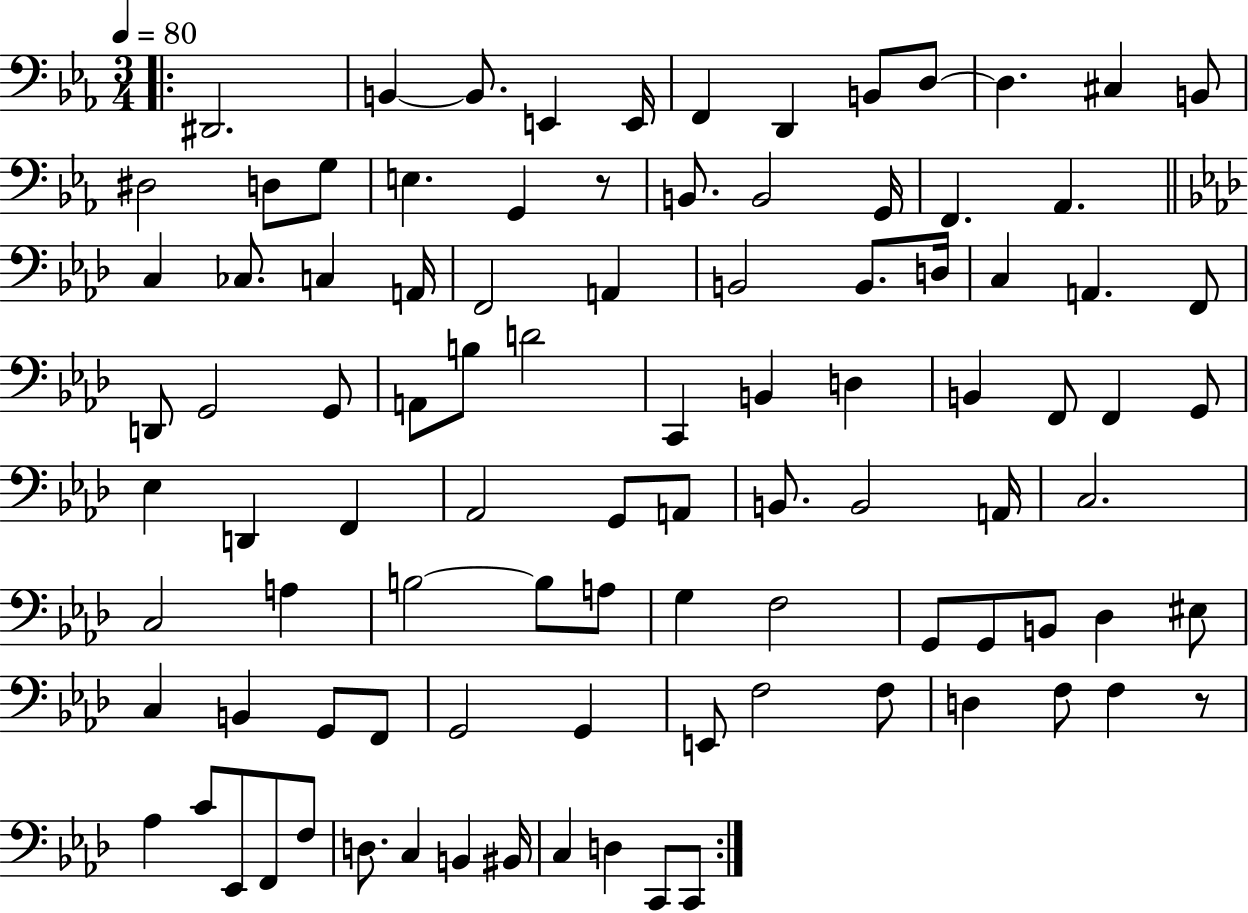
X:1
T:
M:3/4
L:1/8
Q:1/4=80
K:Eb clef=bass
|: ^D,,6 | =B,,2- =B,,3/2 =E,,2 =E,,/2 | F,,2 D,,2 =B,, D,- | D,3 ^C,2 =B,, |
^D,4 =D, G, | =E,3 G,,2 z | =B,,3/2 =B,,4 G,,/2 | F,,3 A,,3 ||
K:Ab clef=bass
C,2 _C,3/2 =C,2 =A,,/2 | F,,4 =A,,2 | =B,,4 =B,,3/2 =D,/2 | C,2 =A,,3 F,, |
=D,, G,,4 G,, | =A,, =B, =D4 | C,,2 =B,,2 =D,2 | =B,,2 F,, F,,2 G,, |
E,2 =D,,2 F,,2 | A,,4 G,, =A,, | =B,,3/2 =B,,4 =A,,/2 | C,6 |
C,4 =A,2 | =B,4- =B, =A, | G,2 F,4 | G,, G,, =B,, D,2 ^E, |
C,2 =B,,2 G,, F,, | G,,4 G,,2 | =E,, F,4 F, | =D,2 F, F,2 z |
A,2 C E,, F,, F, | =D,3/2 C,2 =B,,2 ^B,,/2 | C,2 =D,2 C,, C,, :|